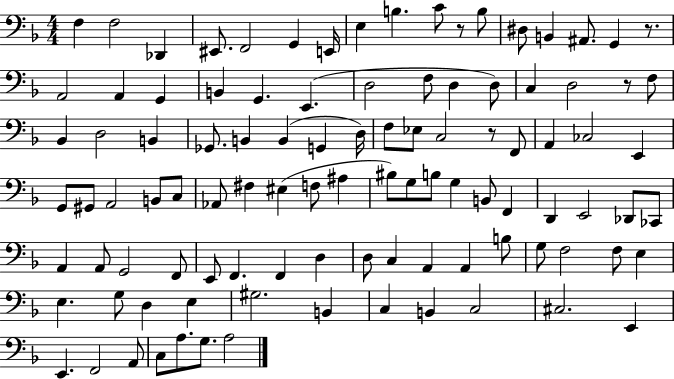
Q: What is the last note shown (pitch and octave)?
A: A3